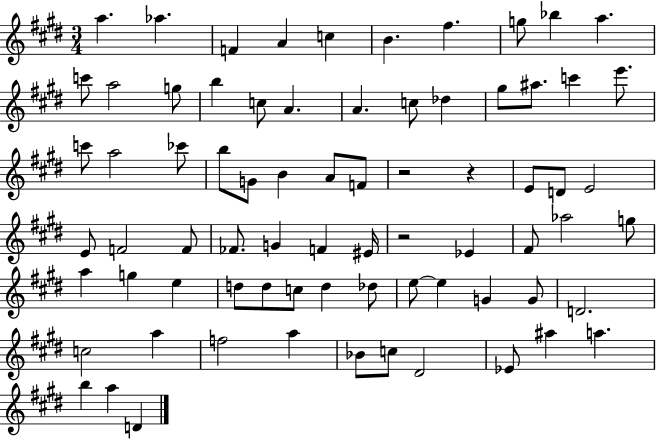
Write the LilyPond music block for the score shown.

{
  \clef treble
  \numericTimeSignature
  \time 3/4
  \key e \major
  a''4. aes''4. | f'4 a'4 c''4 | b'4. fis''4. | g''8 bes''4 a''4. | \break c'''8 a''2 g''8 | b''4 c''8 a'4. | a'4. c''8 des''4 | gis''8 ais''8. c'''4 e'''8. | \break c'''8 a''2 ces'''8 | b''8 g'8 b'4 a'8 f'8 | r2 r4 | e'8 d'8 e'2 | \break e'8 f'2 f'8 | fes'8. g'4 f'4 eis'16 | r2 ees'4 | fis'8 aes''2 g''8 | \break a''4 g''4 e''4 | d''8 d''8 c''8 d''4 des''8 | e''8~ e''4 g'4 g'8 | d'2. | \break c''2 a''4 | f''2 a''4 | bes'8 c''8 dis'2 | ees'8 ais''4 a''4. | \break b''4 a''4 d'4 | \bar "|."
}